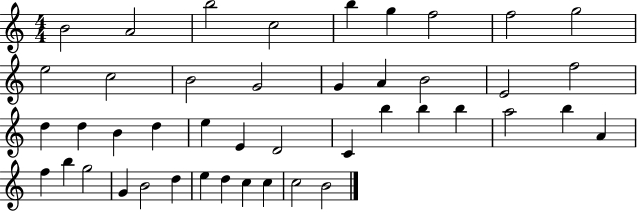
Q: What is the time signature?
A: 4/4